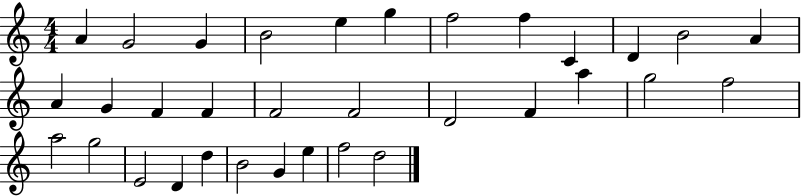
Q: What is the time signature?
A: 4/4